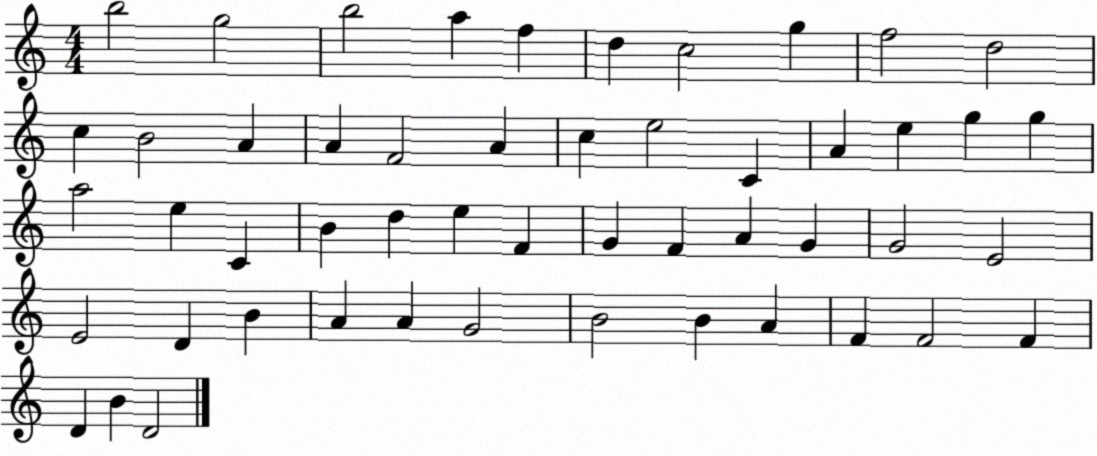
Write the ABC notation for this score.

X:1
T:
M:4/4
L:1/8
K:C
b4 g4 | b4 a2 f2 | d2 c4 g2 | f4 d4 |
c2 B4 A2 | A2 F4 A2 | c2 e4 C2 | A2 e2 g2 g2 |
a4 e2 C2 | B2 d2 e2 F2 | G2 F2 A2 G2 | G4 E4 |
E4 D2 B2 | A2 A2 G4 | B4 B2 A2 | F2 F4 F2 |
D2 B2 D4 |]